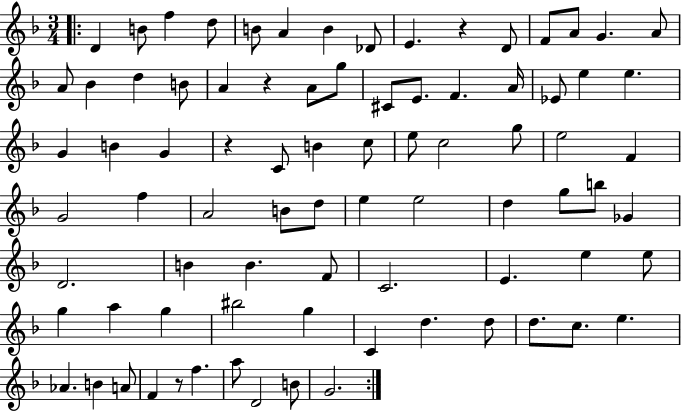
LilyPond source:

{
  \clef treble
  \numericTimeSignature
  \time 3/4
  \key f \major
  \repeat volta 2 { \bar ".|:" d'4 b'8 f''4 d''8 | b'8 a'4 b'4 des'8 | e'4. r4 d'8 | f'8 a'8 g'4. a'8 | \break a'8 bes'4 d''4 b'8 | a'4 r4 a'8 g''8 | cis'8 e'8. f'4. a'16 | ees'8 e''4 e''4. | \break g'4 b'4 g'4 | r4 c'8 b'4 c''8 | e''8 c''2 g''8 | e''2 f'4 | \break g'2 f''4 | a'2 b'8 d''8 | e''4 e''2 | d''4 g''8 b''8 ges'4 | \break d'2. | b'4 b'4. f'8 | c'2. | e'4. e''4 e''8 | \break g''4 a''4 g''4 | bis''2 g''4 | c'4 d''4. d''8 | d''8. c''8. e''4. | \break aes'4. b'4 a'8 | f'4 r8 f''4. | a''8 d'2 b'8 | g'2. | \break }
}